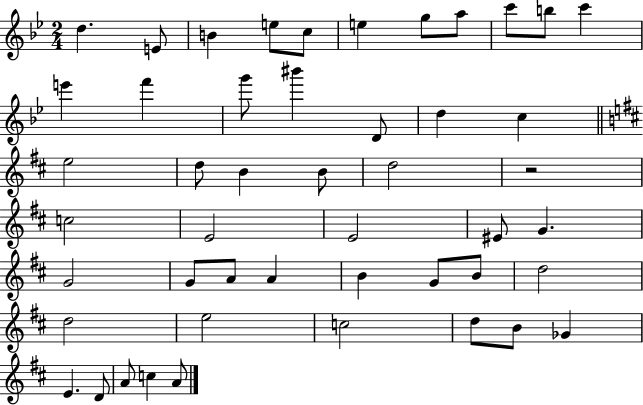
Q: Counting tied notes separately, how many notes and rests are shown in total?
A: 48